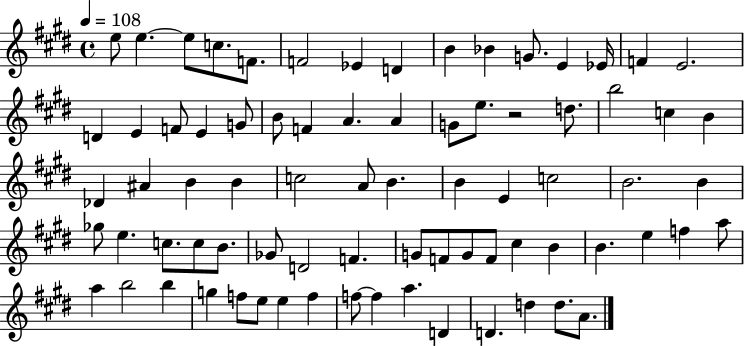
{
  \clef treble
  \time 4/4
  \defaultTimeSignature
  \key e \major
  \tempo 4 = 108
  e''8 e''4.~ e''8 c''8. f'8. | f'2 ees'4 d'4 | b'4 bes'4 g'8. e'4 ees'16 | f'4 e'2. | \break d'4 e'4 f'8 e'4 g'8 | b'8 f'4 a'4. a'4 | g'8 e''8. r2 d''8. | b''2 c''4 b'4 | \break des'4 ais'4 b'4 b'4 | c''2 a'8 b'4. | b'4 e'4 c''2 | b'2. b'4 | \break ges''8 e''4. c''8. c''8 b'8. | ges'8 d'2 f'4. | g'8 f'8 g'8 f'8 cis''4 b'4 | b'4. e''4 f''4 a''8 | \break a''4 b''2 b''4 | g''4 f''8 e''8 e''4 f''4 | f''8~ f''4 a''4. d'4 | d'4. d''4 d''8. a'8. | \break \bar "|."
}